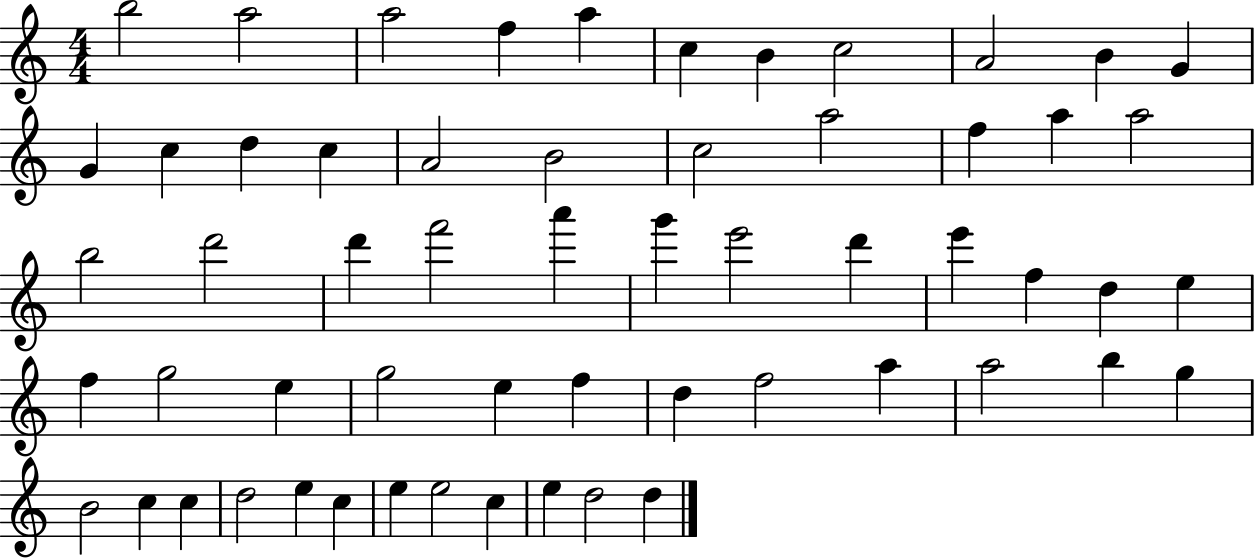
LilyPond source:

{
  \clef treble
  \numericTimeSignature
  \time 4/4
  \key c \major
  b''2 a''2 | a''2 f''4 a''4 | c''4 b'4 c''2 | a'2 b'4 g'4 | \break g'4 c''4 d''4 c''4 | a'2 b'2 | c''2 a''2 | f''4 a''4 a''2 | \break b''2 d'''2 | d'''4 f'''2 a'''4 | g'''4 e'''2 d'''4 | e'''4 f''4 d''4 e''4 | \break f''4 g''2 e''4 | g''2 e''4 f''4 | d''4 f''2 a''4 | a''2 b''4 g''4 | \break b'2 c''4 c''4 | d''2 e''4 c''4 | e''4 e''2 c''4 | e''4 d''2 d''4 | \break \bar "|."
}